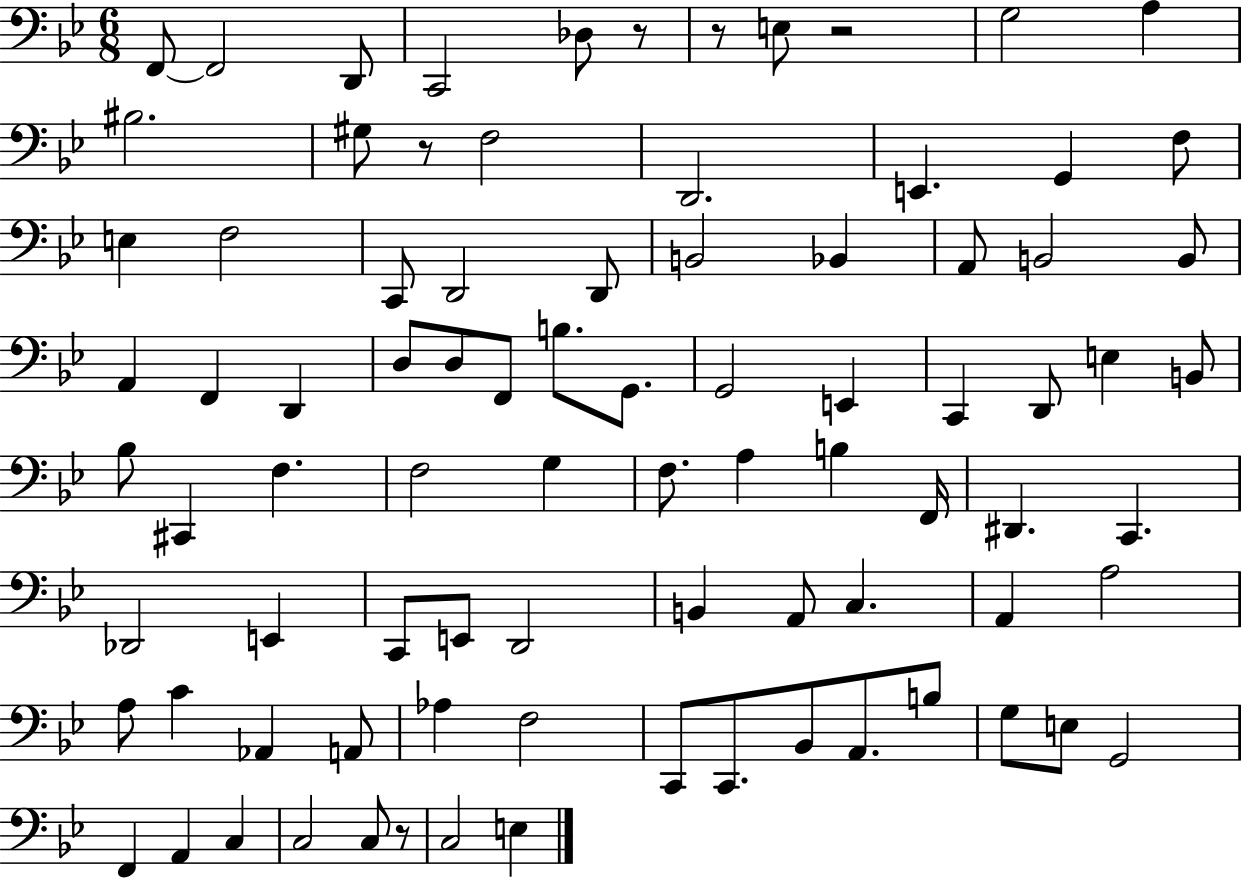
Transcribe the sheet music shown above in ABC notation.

X:1
T:
M:6/8
L:1/8
K:Bb clef=bass
F,,- F,,4 D,, | C,,4 _D, z | z =E, z4 | G,4 A,2 |
^B,6 | ^G, z F,4 | D,,6 | =E,,3 G,,2 F, |
=E,2 F,4 | C,, D,,4 D,, | =B,,4 _B,,2 | A,, =B,,4 =B,, |
A,,2 F,,2 D,,2 | D, D, F,, =B,3/2 G,,3/2 | G,,4 =E,,2 | C,,2 D,, =E,2 =B,, |
B, ^C,,2 F,3 | F,4 G,2 | F,3/2 A,2 =B,2 F,,/2 | ^D,,3 C,,3 |
_D,,4 =E,,2 | C,, =E,, D,,4 | =B,,2 A,, C,3 | A,,2 A,4 |
A, C2 _A,,2 =A,, | _A,2 F,4 | C,, C,,3/2 B,, A,,3/2 =B, | G, =E, G,,4 |
F,,2 A,,2 C,2 | C,4 C, z | C,4 =E,2 |]